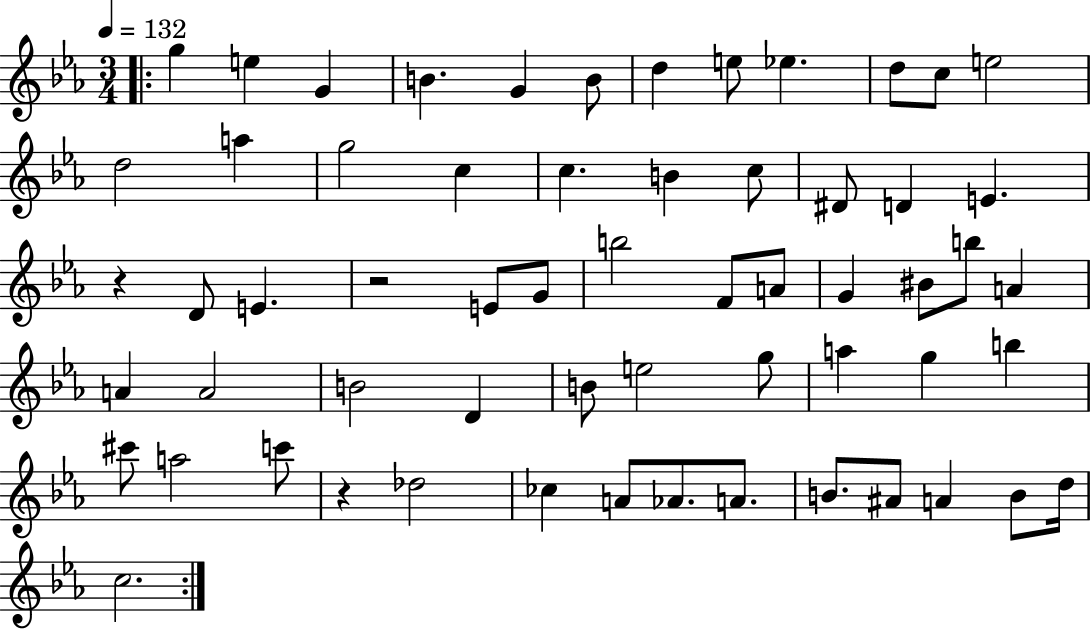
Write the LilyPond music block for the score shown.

{
  \clef treble
  \numericTimeSignature
  \time 3/4
  \key ees \major
  \tempo 4 = 132
  \repeat volta 2 { \bar ".|:" g''4 e''4 g'4 | b'4. g'4 b'8 | d''4 e''8 ees''4. | d''8 c''8 e''2 | \break d''2 a''4 | g''2 c''4 | c''4. b'4 c''8 | dis'8 d'4 e'4. | \break r4 d'8 e'4. | r2 e'8 g'8 | b''2 f'8 a'8 | g'4 bis'8 b''8 a'4 | \break a'4 a'2 | b'2 d'4 | b'8 e''2 g''8 | a''4 g''4 b''4 | \break cis'''8 a''2 c'''8 | r4 des''2 | ces''4 a'8 aes'8. a'8. | b'8. ais'8 a'4 b'8 d''16 | \break c''2. | }
}